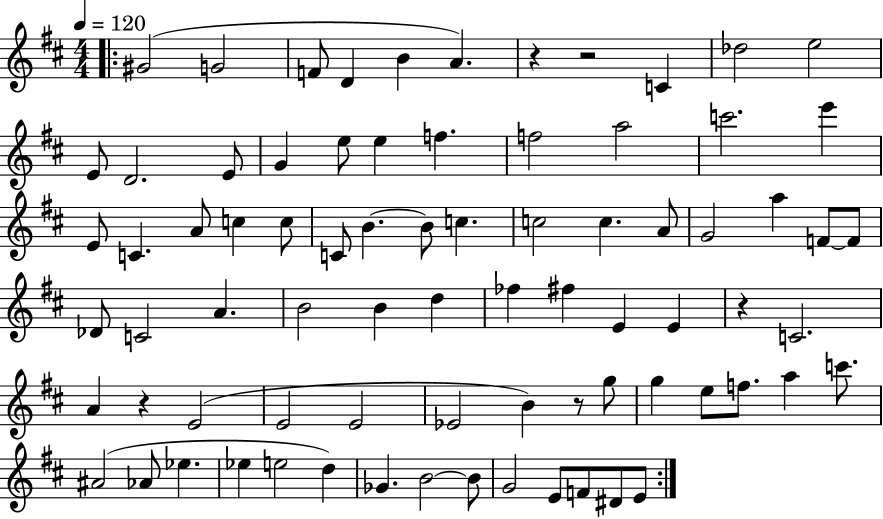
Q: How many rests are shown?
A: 5